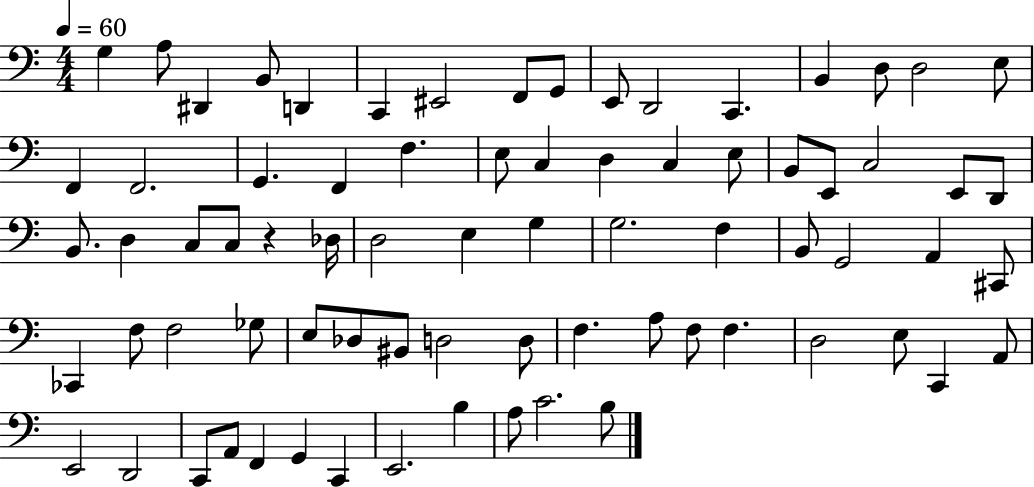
G3/q A3/e D#2/q B2/e D2/q C2/q E#2/h F2/e G2/e E2/e D2/h C2/q. B2/q D3/e D3/h E3/e F2/q F2/h. G2/q. F2/q F3/q. E3/e C3/q D3/q C3/q E3/e B2/e E2/e C3/h E2/e D2/e B2/e. D3/q C3/e C3/e R/q Db3/s D3/h E3/q G3/q G3/h. F3/q B2/e G2/h A2/q C#2/e Cb2/q F3/e F3/h Gb3/e E3/e Db3/e B#2/e D3/h D3/e F3/q. A3/e F3/e F3/q. D3/h E3/e C2/q A2/e E2/h D2/h C2/e A2/e F2/q G2/q C2/q E2/h. B3/q A3/e C4/h. B3/e